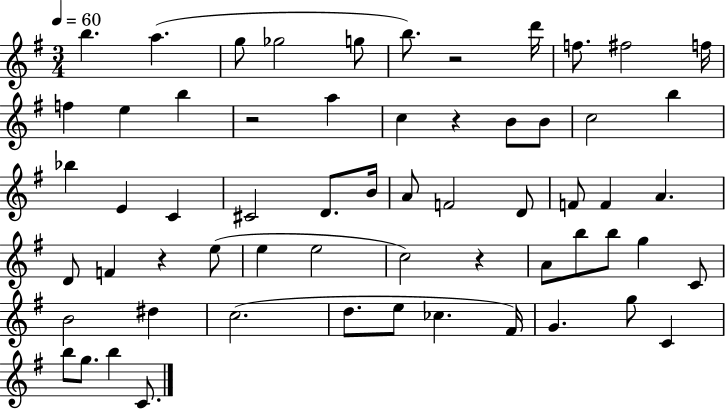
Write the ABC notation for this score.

X:1
T:
M:3/4
L:1/8
Q:1/4=60
K:G
b3 (a3 | g _g4 =g | b3/2) z4 d'/2 | =f3/2 ^f4 =f/2 |
=f2 e2 b2 | z4 a2 | c2 z2 B B | c4 b2 |
_b2 E2 C2 | ^C4 D3/2 B/2 | A =F4 D | =F =F2 A3 |
D =F2 z2 (e | e2 e4 | c4) z2 | A b b g2 C |
B4 ^d2 | (c6 | d3/2 e _c3 F/2) | G3 g C2 |
b g3/2 b2 C3/2 |]